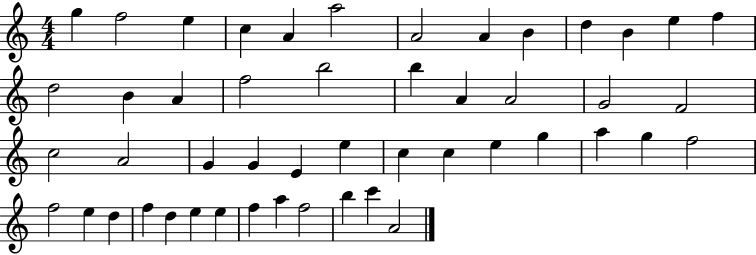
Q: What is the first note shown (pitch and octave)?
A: G5